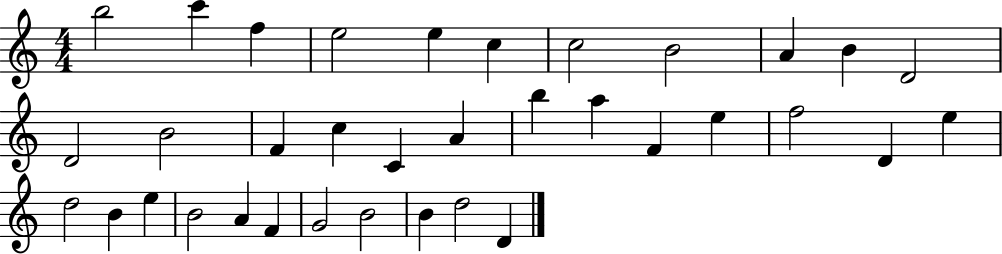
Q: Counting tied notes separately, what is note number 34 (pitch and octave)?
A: D5